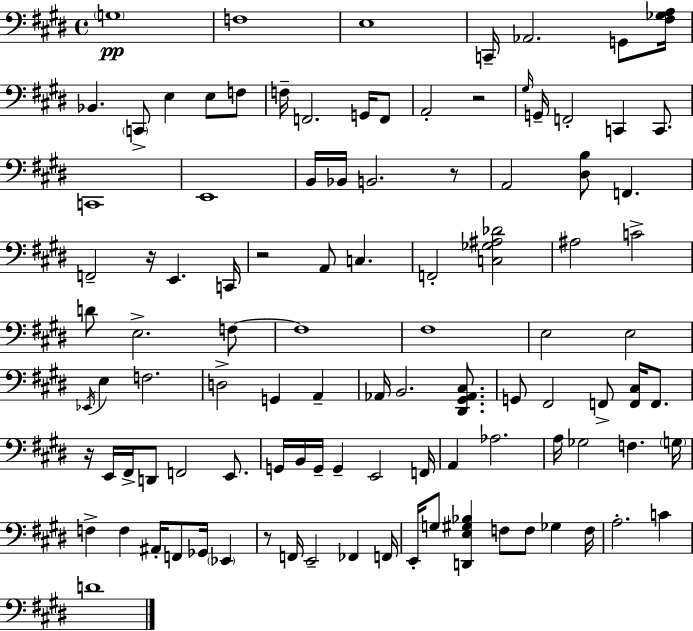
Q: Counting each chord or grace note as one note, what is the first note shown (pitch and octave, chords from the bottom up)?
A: G3